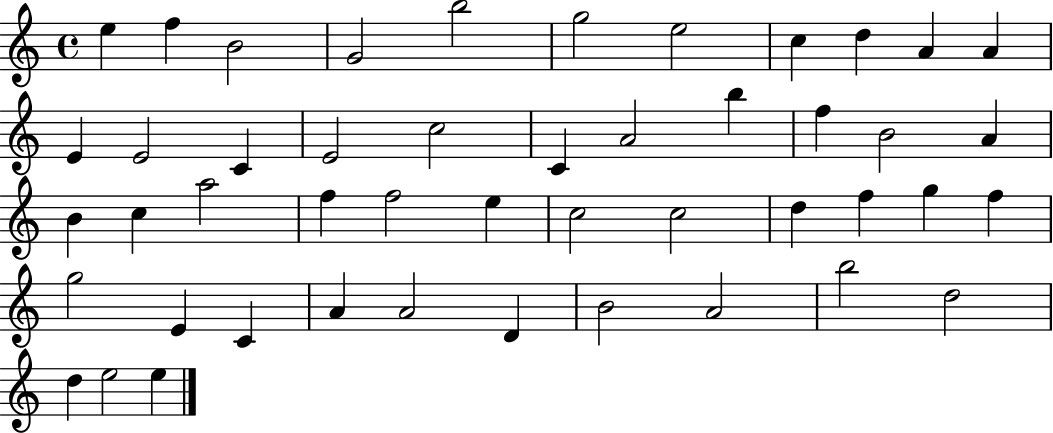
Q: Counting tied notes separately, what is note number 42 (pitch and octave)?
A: A4